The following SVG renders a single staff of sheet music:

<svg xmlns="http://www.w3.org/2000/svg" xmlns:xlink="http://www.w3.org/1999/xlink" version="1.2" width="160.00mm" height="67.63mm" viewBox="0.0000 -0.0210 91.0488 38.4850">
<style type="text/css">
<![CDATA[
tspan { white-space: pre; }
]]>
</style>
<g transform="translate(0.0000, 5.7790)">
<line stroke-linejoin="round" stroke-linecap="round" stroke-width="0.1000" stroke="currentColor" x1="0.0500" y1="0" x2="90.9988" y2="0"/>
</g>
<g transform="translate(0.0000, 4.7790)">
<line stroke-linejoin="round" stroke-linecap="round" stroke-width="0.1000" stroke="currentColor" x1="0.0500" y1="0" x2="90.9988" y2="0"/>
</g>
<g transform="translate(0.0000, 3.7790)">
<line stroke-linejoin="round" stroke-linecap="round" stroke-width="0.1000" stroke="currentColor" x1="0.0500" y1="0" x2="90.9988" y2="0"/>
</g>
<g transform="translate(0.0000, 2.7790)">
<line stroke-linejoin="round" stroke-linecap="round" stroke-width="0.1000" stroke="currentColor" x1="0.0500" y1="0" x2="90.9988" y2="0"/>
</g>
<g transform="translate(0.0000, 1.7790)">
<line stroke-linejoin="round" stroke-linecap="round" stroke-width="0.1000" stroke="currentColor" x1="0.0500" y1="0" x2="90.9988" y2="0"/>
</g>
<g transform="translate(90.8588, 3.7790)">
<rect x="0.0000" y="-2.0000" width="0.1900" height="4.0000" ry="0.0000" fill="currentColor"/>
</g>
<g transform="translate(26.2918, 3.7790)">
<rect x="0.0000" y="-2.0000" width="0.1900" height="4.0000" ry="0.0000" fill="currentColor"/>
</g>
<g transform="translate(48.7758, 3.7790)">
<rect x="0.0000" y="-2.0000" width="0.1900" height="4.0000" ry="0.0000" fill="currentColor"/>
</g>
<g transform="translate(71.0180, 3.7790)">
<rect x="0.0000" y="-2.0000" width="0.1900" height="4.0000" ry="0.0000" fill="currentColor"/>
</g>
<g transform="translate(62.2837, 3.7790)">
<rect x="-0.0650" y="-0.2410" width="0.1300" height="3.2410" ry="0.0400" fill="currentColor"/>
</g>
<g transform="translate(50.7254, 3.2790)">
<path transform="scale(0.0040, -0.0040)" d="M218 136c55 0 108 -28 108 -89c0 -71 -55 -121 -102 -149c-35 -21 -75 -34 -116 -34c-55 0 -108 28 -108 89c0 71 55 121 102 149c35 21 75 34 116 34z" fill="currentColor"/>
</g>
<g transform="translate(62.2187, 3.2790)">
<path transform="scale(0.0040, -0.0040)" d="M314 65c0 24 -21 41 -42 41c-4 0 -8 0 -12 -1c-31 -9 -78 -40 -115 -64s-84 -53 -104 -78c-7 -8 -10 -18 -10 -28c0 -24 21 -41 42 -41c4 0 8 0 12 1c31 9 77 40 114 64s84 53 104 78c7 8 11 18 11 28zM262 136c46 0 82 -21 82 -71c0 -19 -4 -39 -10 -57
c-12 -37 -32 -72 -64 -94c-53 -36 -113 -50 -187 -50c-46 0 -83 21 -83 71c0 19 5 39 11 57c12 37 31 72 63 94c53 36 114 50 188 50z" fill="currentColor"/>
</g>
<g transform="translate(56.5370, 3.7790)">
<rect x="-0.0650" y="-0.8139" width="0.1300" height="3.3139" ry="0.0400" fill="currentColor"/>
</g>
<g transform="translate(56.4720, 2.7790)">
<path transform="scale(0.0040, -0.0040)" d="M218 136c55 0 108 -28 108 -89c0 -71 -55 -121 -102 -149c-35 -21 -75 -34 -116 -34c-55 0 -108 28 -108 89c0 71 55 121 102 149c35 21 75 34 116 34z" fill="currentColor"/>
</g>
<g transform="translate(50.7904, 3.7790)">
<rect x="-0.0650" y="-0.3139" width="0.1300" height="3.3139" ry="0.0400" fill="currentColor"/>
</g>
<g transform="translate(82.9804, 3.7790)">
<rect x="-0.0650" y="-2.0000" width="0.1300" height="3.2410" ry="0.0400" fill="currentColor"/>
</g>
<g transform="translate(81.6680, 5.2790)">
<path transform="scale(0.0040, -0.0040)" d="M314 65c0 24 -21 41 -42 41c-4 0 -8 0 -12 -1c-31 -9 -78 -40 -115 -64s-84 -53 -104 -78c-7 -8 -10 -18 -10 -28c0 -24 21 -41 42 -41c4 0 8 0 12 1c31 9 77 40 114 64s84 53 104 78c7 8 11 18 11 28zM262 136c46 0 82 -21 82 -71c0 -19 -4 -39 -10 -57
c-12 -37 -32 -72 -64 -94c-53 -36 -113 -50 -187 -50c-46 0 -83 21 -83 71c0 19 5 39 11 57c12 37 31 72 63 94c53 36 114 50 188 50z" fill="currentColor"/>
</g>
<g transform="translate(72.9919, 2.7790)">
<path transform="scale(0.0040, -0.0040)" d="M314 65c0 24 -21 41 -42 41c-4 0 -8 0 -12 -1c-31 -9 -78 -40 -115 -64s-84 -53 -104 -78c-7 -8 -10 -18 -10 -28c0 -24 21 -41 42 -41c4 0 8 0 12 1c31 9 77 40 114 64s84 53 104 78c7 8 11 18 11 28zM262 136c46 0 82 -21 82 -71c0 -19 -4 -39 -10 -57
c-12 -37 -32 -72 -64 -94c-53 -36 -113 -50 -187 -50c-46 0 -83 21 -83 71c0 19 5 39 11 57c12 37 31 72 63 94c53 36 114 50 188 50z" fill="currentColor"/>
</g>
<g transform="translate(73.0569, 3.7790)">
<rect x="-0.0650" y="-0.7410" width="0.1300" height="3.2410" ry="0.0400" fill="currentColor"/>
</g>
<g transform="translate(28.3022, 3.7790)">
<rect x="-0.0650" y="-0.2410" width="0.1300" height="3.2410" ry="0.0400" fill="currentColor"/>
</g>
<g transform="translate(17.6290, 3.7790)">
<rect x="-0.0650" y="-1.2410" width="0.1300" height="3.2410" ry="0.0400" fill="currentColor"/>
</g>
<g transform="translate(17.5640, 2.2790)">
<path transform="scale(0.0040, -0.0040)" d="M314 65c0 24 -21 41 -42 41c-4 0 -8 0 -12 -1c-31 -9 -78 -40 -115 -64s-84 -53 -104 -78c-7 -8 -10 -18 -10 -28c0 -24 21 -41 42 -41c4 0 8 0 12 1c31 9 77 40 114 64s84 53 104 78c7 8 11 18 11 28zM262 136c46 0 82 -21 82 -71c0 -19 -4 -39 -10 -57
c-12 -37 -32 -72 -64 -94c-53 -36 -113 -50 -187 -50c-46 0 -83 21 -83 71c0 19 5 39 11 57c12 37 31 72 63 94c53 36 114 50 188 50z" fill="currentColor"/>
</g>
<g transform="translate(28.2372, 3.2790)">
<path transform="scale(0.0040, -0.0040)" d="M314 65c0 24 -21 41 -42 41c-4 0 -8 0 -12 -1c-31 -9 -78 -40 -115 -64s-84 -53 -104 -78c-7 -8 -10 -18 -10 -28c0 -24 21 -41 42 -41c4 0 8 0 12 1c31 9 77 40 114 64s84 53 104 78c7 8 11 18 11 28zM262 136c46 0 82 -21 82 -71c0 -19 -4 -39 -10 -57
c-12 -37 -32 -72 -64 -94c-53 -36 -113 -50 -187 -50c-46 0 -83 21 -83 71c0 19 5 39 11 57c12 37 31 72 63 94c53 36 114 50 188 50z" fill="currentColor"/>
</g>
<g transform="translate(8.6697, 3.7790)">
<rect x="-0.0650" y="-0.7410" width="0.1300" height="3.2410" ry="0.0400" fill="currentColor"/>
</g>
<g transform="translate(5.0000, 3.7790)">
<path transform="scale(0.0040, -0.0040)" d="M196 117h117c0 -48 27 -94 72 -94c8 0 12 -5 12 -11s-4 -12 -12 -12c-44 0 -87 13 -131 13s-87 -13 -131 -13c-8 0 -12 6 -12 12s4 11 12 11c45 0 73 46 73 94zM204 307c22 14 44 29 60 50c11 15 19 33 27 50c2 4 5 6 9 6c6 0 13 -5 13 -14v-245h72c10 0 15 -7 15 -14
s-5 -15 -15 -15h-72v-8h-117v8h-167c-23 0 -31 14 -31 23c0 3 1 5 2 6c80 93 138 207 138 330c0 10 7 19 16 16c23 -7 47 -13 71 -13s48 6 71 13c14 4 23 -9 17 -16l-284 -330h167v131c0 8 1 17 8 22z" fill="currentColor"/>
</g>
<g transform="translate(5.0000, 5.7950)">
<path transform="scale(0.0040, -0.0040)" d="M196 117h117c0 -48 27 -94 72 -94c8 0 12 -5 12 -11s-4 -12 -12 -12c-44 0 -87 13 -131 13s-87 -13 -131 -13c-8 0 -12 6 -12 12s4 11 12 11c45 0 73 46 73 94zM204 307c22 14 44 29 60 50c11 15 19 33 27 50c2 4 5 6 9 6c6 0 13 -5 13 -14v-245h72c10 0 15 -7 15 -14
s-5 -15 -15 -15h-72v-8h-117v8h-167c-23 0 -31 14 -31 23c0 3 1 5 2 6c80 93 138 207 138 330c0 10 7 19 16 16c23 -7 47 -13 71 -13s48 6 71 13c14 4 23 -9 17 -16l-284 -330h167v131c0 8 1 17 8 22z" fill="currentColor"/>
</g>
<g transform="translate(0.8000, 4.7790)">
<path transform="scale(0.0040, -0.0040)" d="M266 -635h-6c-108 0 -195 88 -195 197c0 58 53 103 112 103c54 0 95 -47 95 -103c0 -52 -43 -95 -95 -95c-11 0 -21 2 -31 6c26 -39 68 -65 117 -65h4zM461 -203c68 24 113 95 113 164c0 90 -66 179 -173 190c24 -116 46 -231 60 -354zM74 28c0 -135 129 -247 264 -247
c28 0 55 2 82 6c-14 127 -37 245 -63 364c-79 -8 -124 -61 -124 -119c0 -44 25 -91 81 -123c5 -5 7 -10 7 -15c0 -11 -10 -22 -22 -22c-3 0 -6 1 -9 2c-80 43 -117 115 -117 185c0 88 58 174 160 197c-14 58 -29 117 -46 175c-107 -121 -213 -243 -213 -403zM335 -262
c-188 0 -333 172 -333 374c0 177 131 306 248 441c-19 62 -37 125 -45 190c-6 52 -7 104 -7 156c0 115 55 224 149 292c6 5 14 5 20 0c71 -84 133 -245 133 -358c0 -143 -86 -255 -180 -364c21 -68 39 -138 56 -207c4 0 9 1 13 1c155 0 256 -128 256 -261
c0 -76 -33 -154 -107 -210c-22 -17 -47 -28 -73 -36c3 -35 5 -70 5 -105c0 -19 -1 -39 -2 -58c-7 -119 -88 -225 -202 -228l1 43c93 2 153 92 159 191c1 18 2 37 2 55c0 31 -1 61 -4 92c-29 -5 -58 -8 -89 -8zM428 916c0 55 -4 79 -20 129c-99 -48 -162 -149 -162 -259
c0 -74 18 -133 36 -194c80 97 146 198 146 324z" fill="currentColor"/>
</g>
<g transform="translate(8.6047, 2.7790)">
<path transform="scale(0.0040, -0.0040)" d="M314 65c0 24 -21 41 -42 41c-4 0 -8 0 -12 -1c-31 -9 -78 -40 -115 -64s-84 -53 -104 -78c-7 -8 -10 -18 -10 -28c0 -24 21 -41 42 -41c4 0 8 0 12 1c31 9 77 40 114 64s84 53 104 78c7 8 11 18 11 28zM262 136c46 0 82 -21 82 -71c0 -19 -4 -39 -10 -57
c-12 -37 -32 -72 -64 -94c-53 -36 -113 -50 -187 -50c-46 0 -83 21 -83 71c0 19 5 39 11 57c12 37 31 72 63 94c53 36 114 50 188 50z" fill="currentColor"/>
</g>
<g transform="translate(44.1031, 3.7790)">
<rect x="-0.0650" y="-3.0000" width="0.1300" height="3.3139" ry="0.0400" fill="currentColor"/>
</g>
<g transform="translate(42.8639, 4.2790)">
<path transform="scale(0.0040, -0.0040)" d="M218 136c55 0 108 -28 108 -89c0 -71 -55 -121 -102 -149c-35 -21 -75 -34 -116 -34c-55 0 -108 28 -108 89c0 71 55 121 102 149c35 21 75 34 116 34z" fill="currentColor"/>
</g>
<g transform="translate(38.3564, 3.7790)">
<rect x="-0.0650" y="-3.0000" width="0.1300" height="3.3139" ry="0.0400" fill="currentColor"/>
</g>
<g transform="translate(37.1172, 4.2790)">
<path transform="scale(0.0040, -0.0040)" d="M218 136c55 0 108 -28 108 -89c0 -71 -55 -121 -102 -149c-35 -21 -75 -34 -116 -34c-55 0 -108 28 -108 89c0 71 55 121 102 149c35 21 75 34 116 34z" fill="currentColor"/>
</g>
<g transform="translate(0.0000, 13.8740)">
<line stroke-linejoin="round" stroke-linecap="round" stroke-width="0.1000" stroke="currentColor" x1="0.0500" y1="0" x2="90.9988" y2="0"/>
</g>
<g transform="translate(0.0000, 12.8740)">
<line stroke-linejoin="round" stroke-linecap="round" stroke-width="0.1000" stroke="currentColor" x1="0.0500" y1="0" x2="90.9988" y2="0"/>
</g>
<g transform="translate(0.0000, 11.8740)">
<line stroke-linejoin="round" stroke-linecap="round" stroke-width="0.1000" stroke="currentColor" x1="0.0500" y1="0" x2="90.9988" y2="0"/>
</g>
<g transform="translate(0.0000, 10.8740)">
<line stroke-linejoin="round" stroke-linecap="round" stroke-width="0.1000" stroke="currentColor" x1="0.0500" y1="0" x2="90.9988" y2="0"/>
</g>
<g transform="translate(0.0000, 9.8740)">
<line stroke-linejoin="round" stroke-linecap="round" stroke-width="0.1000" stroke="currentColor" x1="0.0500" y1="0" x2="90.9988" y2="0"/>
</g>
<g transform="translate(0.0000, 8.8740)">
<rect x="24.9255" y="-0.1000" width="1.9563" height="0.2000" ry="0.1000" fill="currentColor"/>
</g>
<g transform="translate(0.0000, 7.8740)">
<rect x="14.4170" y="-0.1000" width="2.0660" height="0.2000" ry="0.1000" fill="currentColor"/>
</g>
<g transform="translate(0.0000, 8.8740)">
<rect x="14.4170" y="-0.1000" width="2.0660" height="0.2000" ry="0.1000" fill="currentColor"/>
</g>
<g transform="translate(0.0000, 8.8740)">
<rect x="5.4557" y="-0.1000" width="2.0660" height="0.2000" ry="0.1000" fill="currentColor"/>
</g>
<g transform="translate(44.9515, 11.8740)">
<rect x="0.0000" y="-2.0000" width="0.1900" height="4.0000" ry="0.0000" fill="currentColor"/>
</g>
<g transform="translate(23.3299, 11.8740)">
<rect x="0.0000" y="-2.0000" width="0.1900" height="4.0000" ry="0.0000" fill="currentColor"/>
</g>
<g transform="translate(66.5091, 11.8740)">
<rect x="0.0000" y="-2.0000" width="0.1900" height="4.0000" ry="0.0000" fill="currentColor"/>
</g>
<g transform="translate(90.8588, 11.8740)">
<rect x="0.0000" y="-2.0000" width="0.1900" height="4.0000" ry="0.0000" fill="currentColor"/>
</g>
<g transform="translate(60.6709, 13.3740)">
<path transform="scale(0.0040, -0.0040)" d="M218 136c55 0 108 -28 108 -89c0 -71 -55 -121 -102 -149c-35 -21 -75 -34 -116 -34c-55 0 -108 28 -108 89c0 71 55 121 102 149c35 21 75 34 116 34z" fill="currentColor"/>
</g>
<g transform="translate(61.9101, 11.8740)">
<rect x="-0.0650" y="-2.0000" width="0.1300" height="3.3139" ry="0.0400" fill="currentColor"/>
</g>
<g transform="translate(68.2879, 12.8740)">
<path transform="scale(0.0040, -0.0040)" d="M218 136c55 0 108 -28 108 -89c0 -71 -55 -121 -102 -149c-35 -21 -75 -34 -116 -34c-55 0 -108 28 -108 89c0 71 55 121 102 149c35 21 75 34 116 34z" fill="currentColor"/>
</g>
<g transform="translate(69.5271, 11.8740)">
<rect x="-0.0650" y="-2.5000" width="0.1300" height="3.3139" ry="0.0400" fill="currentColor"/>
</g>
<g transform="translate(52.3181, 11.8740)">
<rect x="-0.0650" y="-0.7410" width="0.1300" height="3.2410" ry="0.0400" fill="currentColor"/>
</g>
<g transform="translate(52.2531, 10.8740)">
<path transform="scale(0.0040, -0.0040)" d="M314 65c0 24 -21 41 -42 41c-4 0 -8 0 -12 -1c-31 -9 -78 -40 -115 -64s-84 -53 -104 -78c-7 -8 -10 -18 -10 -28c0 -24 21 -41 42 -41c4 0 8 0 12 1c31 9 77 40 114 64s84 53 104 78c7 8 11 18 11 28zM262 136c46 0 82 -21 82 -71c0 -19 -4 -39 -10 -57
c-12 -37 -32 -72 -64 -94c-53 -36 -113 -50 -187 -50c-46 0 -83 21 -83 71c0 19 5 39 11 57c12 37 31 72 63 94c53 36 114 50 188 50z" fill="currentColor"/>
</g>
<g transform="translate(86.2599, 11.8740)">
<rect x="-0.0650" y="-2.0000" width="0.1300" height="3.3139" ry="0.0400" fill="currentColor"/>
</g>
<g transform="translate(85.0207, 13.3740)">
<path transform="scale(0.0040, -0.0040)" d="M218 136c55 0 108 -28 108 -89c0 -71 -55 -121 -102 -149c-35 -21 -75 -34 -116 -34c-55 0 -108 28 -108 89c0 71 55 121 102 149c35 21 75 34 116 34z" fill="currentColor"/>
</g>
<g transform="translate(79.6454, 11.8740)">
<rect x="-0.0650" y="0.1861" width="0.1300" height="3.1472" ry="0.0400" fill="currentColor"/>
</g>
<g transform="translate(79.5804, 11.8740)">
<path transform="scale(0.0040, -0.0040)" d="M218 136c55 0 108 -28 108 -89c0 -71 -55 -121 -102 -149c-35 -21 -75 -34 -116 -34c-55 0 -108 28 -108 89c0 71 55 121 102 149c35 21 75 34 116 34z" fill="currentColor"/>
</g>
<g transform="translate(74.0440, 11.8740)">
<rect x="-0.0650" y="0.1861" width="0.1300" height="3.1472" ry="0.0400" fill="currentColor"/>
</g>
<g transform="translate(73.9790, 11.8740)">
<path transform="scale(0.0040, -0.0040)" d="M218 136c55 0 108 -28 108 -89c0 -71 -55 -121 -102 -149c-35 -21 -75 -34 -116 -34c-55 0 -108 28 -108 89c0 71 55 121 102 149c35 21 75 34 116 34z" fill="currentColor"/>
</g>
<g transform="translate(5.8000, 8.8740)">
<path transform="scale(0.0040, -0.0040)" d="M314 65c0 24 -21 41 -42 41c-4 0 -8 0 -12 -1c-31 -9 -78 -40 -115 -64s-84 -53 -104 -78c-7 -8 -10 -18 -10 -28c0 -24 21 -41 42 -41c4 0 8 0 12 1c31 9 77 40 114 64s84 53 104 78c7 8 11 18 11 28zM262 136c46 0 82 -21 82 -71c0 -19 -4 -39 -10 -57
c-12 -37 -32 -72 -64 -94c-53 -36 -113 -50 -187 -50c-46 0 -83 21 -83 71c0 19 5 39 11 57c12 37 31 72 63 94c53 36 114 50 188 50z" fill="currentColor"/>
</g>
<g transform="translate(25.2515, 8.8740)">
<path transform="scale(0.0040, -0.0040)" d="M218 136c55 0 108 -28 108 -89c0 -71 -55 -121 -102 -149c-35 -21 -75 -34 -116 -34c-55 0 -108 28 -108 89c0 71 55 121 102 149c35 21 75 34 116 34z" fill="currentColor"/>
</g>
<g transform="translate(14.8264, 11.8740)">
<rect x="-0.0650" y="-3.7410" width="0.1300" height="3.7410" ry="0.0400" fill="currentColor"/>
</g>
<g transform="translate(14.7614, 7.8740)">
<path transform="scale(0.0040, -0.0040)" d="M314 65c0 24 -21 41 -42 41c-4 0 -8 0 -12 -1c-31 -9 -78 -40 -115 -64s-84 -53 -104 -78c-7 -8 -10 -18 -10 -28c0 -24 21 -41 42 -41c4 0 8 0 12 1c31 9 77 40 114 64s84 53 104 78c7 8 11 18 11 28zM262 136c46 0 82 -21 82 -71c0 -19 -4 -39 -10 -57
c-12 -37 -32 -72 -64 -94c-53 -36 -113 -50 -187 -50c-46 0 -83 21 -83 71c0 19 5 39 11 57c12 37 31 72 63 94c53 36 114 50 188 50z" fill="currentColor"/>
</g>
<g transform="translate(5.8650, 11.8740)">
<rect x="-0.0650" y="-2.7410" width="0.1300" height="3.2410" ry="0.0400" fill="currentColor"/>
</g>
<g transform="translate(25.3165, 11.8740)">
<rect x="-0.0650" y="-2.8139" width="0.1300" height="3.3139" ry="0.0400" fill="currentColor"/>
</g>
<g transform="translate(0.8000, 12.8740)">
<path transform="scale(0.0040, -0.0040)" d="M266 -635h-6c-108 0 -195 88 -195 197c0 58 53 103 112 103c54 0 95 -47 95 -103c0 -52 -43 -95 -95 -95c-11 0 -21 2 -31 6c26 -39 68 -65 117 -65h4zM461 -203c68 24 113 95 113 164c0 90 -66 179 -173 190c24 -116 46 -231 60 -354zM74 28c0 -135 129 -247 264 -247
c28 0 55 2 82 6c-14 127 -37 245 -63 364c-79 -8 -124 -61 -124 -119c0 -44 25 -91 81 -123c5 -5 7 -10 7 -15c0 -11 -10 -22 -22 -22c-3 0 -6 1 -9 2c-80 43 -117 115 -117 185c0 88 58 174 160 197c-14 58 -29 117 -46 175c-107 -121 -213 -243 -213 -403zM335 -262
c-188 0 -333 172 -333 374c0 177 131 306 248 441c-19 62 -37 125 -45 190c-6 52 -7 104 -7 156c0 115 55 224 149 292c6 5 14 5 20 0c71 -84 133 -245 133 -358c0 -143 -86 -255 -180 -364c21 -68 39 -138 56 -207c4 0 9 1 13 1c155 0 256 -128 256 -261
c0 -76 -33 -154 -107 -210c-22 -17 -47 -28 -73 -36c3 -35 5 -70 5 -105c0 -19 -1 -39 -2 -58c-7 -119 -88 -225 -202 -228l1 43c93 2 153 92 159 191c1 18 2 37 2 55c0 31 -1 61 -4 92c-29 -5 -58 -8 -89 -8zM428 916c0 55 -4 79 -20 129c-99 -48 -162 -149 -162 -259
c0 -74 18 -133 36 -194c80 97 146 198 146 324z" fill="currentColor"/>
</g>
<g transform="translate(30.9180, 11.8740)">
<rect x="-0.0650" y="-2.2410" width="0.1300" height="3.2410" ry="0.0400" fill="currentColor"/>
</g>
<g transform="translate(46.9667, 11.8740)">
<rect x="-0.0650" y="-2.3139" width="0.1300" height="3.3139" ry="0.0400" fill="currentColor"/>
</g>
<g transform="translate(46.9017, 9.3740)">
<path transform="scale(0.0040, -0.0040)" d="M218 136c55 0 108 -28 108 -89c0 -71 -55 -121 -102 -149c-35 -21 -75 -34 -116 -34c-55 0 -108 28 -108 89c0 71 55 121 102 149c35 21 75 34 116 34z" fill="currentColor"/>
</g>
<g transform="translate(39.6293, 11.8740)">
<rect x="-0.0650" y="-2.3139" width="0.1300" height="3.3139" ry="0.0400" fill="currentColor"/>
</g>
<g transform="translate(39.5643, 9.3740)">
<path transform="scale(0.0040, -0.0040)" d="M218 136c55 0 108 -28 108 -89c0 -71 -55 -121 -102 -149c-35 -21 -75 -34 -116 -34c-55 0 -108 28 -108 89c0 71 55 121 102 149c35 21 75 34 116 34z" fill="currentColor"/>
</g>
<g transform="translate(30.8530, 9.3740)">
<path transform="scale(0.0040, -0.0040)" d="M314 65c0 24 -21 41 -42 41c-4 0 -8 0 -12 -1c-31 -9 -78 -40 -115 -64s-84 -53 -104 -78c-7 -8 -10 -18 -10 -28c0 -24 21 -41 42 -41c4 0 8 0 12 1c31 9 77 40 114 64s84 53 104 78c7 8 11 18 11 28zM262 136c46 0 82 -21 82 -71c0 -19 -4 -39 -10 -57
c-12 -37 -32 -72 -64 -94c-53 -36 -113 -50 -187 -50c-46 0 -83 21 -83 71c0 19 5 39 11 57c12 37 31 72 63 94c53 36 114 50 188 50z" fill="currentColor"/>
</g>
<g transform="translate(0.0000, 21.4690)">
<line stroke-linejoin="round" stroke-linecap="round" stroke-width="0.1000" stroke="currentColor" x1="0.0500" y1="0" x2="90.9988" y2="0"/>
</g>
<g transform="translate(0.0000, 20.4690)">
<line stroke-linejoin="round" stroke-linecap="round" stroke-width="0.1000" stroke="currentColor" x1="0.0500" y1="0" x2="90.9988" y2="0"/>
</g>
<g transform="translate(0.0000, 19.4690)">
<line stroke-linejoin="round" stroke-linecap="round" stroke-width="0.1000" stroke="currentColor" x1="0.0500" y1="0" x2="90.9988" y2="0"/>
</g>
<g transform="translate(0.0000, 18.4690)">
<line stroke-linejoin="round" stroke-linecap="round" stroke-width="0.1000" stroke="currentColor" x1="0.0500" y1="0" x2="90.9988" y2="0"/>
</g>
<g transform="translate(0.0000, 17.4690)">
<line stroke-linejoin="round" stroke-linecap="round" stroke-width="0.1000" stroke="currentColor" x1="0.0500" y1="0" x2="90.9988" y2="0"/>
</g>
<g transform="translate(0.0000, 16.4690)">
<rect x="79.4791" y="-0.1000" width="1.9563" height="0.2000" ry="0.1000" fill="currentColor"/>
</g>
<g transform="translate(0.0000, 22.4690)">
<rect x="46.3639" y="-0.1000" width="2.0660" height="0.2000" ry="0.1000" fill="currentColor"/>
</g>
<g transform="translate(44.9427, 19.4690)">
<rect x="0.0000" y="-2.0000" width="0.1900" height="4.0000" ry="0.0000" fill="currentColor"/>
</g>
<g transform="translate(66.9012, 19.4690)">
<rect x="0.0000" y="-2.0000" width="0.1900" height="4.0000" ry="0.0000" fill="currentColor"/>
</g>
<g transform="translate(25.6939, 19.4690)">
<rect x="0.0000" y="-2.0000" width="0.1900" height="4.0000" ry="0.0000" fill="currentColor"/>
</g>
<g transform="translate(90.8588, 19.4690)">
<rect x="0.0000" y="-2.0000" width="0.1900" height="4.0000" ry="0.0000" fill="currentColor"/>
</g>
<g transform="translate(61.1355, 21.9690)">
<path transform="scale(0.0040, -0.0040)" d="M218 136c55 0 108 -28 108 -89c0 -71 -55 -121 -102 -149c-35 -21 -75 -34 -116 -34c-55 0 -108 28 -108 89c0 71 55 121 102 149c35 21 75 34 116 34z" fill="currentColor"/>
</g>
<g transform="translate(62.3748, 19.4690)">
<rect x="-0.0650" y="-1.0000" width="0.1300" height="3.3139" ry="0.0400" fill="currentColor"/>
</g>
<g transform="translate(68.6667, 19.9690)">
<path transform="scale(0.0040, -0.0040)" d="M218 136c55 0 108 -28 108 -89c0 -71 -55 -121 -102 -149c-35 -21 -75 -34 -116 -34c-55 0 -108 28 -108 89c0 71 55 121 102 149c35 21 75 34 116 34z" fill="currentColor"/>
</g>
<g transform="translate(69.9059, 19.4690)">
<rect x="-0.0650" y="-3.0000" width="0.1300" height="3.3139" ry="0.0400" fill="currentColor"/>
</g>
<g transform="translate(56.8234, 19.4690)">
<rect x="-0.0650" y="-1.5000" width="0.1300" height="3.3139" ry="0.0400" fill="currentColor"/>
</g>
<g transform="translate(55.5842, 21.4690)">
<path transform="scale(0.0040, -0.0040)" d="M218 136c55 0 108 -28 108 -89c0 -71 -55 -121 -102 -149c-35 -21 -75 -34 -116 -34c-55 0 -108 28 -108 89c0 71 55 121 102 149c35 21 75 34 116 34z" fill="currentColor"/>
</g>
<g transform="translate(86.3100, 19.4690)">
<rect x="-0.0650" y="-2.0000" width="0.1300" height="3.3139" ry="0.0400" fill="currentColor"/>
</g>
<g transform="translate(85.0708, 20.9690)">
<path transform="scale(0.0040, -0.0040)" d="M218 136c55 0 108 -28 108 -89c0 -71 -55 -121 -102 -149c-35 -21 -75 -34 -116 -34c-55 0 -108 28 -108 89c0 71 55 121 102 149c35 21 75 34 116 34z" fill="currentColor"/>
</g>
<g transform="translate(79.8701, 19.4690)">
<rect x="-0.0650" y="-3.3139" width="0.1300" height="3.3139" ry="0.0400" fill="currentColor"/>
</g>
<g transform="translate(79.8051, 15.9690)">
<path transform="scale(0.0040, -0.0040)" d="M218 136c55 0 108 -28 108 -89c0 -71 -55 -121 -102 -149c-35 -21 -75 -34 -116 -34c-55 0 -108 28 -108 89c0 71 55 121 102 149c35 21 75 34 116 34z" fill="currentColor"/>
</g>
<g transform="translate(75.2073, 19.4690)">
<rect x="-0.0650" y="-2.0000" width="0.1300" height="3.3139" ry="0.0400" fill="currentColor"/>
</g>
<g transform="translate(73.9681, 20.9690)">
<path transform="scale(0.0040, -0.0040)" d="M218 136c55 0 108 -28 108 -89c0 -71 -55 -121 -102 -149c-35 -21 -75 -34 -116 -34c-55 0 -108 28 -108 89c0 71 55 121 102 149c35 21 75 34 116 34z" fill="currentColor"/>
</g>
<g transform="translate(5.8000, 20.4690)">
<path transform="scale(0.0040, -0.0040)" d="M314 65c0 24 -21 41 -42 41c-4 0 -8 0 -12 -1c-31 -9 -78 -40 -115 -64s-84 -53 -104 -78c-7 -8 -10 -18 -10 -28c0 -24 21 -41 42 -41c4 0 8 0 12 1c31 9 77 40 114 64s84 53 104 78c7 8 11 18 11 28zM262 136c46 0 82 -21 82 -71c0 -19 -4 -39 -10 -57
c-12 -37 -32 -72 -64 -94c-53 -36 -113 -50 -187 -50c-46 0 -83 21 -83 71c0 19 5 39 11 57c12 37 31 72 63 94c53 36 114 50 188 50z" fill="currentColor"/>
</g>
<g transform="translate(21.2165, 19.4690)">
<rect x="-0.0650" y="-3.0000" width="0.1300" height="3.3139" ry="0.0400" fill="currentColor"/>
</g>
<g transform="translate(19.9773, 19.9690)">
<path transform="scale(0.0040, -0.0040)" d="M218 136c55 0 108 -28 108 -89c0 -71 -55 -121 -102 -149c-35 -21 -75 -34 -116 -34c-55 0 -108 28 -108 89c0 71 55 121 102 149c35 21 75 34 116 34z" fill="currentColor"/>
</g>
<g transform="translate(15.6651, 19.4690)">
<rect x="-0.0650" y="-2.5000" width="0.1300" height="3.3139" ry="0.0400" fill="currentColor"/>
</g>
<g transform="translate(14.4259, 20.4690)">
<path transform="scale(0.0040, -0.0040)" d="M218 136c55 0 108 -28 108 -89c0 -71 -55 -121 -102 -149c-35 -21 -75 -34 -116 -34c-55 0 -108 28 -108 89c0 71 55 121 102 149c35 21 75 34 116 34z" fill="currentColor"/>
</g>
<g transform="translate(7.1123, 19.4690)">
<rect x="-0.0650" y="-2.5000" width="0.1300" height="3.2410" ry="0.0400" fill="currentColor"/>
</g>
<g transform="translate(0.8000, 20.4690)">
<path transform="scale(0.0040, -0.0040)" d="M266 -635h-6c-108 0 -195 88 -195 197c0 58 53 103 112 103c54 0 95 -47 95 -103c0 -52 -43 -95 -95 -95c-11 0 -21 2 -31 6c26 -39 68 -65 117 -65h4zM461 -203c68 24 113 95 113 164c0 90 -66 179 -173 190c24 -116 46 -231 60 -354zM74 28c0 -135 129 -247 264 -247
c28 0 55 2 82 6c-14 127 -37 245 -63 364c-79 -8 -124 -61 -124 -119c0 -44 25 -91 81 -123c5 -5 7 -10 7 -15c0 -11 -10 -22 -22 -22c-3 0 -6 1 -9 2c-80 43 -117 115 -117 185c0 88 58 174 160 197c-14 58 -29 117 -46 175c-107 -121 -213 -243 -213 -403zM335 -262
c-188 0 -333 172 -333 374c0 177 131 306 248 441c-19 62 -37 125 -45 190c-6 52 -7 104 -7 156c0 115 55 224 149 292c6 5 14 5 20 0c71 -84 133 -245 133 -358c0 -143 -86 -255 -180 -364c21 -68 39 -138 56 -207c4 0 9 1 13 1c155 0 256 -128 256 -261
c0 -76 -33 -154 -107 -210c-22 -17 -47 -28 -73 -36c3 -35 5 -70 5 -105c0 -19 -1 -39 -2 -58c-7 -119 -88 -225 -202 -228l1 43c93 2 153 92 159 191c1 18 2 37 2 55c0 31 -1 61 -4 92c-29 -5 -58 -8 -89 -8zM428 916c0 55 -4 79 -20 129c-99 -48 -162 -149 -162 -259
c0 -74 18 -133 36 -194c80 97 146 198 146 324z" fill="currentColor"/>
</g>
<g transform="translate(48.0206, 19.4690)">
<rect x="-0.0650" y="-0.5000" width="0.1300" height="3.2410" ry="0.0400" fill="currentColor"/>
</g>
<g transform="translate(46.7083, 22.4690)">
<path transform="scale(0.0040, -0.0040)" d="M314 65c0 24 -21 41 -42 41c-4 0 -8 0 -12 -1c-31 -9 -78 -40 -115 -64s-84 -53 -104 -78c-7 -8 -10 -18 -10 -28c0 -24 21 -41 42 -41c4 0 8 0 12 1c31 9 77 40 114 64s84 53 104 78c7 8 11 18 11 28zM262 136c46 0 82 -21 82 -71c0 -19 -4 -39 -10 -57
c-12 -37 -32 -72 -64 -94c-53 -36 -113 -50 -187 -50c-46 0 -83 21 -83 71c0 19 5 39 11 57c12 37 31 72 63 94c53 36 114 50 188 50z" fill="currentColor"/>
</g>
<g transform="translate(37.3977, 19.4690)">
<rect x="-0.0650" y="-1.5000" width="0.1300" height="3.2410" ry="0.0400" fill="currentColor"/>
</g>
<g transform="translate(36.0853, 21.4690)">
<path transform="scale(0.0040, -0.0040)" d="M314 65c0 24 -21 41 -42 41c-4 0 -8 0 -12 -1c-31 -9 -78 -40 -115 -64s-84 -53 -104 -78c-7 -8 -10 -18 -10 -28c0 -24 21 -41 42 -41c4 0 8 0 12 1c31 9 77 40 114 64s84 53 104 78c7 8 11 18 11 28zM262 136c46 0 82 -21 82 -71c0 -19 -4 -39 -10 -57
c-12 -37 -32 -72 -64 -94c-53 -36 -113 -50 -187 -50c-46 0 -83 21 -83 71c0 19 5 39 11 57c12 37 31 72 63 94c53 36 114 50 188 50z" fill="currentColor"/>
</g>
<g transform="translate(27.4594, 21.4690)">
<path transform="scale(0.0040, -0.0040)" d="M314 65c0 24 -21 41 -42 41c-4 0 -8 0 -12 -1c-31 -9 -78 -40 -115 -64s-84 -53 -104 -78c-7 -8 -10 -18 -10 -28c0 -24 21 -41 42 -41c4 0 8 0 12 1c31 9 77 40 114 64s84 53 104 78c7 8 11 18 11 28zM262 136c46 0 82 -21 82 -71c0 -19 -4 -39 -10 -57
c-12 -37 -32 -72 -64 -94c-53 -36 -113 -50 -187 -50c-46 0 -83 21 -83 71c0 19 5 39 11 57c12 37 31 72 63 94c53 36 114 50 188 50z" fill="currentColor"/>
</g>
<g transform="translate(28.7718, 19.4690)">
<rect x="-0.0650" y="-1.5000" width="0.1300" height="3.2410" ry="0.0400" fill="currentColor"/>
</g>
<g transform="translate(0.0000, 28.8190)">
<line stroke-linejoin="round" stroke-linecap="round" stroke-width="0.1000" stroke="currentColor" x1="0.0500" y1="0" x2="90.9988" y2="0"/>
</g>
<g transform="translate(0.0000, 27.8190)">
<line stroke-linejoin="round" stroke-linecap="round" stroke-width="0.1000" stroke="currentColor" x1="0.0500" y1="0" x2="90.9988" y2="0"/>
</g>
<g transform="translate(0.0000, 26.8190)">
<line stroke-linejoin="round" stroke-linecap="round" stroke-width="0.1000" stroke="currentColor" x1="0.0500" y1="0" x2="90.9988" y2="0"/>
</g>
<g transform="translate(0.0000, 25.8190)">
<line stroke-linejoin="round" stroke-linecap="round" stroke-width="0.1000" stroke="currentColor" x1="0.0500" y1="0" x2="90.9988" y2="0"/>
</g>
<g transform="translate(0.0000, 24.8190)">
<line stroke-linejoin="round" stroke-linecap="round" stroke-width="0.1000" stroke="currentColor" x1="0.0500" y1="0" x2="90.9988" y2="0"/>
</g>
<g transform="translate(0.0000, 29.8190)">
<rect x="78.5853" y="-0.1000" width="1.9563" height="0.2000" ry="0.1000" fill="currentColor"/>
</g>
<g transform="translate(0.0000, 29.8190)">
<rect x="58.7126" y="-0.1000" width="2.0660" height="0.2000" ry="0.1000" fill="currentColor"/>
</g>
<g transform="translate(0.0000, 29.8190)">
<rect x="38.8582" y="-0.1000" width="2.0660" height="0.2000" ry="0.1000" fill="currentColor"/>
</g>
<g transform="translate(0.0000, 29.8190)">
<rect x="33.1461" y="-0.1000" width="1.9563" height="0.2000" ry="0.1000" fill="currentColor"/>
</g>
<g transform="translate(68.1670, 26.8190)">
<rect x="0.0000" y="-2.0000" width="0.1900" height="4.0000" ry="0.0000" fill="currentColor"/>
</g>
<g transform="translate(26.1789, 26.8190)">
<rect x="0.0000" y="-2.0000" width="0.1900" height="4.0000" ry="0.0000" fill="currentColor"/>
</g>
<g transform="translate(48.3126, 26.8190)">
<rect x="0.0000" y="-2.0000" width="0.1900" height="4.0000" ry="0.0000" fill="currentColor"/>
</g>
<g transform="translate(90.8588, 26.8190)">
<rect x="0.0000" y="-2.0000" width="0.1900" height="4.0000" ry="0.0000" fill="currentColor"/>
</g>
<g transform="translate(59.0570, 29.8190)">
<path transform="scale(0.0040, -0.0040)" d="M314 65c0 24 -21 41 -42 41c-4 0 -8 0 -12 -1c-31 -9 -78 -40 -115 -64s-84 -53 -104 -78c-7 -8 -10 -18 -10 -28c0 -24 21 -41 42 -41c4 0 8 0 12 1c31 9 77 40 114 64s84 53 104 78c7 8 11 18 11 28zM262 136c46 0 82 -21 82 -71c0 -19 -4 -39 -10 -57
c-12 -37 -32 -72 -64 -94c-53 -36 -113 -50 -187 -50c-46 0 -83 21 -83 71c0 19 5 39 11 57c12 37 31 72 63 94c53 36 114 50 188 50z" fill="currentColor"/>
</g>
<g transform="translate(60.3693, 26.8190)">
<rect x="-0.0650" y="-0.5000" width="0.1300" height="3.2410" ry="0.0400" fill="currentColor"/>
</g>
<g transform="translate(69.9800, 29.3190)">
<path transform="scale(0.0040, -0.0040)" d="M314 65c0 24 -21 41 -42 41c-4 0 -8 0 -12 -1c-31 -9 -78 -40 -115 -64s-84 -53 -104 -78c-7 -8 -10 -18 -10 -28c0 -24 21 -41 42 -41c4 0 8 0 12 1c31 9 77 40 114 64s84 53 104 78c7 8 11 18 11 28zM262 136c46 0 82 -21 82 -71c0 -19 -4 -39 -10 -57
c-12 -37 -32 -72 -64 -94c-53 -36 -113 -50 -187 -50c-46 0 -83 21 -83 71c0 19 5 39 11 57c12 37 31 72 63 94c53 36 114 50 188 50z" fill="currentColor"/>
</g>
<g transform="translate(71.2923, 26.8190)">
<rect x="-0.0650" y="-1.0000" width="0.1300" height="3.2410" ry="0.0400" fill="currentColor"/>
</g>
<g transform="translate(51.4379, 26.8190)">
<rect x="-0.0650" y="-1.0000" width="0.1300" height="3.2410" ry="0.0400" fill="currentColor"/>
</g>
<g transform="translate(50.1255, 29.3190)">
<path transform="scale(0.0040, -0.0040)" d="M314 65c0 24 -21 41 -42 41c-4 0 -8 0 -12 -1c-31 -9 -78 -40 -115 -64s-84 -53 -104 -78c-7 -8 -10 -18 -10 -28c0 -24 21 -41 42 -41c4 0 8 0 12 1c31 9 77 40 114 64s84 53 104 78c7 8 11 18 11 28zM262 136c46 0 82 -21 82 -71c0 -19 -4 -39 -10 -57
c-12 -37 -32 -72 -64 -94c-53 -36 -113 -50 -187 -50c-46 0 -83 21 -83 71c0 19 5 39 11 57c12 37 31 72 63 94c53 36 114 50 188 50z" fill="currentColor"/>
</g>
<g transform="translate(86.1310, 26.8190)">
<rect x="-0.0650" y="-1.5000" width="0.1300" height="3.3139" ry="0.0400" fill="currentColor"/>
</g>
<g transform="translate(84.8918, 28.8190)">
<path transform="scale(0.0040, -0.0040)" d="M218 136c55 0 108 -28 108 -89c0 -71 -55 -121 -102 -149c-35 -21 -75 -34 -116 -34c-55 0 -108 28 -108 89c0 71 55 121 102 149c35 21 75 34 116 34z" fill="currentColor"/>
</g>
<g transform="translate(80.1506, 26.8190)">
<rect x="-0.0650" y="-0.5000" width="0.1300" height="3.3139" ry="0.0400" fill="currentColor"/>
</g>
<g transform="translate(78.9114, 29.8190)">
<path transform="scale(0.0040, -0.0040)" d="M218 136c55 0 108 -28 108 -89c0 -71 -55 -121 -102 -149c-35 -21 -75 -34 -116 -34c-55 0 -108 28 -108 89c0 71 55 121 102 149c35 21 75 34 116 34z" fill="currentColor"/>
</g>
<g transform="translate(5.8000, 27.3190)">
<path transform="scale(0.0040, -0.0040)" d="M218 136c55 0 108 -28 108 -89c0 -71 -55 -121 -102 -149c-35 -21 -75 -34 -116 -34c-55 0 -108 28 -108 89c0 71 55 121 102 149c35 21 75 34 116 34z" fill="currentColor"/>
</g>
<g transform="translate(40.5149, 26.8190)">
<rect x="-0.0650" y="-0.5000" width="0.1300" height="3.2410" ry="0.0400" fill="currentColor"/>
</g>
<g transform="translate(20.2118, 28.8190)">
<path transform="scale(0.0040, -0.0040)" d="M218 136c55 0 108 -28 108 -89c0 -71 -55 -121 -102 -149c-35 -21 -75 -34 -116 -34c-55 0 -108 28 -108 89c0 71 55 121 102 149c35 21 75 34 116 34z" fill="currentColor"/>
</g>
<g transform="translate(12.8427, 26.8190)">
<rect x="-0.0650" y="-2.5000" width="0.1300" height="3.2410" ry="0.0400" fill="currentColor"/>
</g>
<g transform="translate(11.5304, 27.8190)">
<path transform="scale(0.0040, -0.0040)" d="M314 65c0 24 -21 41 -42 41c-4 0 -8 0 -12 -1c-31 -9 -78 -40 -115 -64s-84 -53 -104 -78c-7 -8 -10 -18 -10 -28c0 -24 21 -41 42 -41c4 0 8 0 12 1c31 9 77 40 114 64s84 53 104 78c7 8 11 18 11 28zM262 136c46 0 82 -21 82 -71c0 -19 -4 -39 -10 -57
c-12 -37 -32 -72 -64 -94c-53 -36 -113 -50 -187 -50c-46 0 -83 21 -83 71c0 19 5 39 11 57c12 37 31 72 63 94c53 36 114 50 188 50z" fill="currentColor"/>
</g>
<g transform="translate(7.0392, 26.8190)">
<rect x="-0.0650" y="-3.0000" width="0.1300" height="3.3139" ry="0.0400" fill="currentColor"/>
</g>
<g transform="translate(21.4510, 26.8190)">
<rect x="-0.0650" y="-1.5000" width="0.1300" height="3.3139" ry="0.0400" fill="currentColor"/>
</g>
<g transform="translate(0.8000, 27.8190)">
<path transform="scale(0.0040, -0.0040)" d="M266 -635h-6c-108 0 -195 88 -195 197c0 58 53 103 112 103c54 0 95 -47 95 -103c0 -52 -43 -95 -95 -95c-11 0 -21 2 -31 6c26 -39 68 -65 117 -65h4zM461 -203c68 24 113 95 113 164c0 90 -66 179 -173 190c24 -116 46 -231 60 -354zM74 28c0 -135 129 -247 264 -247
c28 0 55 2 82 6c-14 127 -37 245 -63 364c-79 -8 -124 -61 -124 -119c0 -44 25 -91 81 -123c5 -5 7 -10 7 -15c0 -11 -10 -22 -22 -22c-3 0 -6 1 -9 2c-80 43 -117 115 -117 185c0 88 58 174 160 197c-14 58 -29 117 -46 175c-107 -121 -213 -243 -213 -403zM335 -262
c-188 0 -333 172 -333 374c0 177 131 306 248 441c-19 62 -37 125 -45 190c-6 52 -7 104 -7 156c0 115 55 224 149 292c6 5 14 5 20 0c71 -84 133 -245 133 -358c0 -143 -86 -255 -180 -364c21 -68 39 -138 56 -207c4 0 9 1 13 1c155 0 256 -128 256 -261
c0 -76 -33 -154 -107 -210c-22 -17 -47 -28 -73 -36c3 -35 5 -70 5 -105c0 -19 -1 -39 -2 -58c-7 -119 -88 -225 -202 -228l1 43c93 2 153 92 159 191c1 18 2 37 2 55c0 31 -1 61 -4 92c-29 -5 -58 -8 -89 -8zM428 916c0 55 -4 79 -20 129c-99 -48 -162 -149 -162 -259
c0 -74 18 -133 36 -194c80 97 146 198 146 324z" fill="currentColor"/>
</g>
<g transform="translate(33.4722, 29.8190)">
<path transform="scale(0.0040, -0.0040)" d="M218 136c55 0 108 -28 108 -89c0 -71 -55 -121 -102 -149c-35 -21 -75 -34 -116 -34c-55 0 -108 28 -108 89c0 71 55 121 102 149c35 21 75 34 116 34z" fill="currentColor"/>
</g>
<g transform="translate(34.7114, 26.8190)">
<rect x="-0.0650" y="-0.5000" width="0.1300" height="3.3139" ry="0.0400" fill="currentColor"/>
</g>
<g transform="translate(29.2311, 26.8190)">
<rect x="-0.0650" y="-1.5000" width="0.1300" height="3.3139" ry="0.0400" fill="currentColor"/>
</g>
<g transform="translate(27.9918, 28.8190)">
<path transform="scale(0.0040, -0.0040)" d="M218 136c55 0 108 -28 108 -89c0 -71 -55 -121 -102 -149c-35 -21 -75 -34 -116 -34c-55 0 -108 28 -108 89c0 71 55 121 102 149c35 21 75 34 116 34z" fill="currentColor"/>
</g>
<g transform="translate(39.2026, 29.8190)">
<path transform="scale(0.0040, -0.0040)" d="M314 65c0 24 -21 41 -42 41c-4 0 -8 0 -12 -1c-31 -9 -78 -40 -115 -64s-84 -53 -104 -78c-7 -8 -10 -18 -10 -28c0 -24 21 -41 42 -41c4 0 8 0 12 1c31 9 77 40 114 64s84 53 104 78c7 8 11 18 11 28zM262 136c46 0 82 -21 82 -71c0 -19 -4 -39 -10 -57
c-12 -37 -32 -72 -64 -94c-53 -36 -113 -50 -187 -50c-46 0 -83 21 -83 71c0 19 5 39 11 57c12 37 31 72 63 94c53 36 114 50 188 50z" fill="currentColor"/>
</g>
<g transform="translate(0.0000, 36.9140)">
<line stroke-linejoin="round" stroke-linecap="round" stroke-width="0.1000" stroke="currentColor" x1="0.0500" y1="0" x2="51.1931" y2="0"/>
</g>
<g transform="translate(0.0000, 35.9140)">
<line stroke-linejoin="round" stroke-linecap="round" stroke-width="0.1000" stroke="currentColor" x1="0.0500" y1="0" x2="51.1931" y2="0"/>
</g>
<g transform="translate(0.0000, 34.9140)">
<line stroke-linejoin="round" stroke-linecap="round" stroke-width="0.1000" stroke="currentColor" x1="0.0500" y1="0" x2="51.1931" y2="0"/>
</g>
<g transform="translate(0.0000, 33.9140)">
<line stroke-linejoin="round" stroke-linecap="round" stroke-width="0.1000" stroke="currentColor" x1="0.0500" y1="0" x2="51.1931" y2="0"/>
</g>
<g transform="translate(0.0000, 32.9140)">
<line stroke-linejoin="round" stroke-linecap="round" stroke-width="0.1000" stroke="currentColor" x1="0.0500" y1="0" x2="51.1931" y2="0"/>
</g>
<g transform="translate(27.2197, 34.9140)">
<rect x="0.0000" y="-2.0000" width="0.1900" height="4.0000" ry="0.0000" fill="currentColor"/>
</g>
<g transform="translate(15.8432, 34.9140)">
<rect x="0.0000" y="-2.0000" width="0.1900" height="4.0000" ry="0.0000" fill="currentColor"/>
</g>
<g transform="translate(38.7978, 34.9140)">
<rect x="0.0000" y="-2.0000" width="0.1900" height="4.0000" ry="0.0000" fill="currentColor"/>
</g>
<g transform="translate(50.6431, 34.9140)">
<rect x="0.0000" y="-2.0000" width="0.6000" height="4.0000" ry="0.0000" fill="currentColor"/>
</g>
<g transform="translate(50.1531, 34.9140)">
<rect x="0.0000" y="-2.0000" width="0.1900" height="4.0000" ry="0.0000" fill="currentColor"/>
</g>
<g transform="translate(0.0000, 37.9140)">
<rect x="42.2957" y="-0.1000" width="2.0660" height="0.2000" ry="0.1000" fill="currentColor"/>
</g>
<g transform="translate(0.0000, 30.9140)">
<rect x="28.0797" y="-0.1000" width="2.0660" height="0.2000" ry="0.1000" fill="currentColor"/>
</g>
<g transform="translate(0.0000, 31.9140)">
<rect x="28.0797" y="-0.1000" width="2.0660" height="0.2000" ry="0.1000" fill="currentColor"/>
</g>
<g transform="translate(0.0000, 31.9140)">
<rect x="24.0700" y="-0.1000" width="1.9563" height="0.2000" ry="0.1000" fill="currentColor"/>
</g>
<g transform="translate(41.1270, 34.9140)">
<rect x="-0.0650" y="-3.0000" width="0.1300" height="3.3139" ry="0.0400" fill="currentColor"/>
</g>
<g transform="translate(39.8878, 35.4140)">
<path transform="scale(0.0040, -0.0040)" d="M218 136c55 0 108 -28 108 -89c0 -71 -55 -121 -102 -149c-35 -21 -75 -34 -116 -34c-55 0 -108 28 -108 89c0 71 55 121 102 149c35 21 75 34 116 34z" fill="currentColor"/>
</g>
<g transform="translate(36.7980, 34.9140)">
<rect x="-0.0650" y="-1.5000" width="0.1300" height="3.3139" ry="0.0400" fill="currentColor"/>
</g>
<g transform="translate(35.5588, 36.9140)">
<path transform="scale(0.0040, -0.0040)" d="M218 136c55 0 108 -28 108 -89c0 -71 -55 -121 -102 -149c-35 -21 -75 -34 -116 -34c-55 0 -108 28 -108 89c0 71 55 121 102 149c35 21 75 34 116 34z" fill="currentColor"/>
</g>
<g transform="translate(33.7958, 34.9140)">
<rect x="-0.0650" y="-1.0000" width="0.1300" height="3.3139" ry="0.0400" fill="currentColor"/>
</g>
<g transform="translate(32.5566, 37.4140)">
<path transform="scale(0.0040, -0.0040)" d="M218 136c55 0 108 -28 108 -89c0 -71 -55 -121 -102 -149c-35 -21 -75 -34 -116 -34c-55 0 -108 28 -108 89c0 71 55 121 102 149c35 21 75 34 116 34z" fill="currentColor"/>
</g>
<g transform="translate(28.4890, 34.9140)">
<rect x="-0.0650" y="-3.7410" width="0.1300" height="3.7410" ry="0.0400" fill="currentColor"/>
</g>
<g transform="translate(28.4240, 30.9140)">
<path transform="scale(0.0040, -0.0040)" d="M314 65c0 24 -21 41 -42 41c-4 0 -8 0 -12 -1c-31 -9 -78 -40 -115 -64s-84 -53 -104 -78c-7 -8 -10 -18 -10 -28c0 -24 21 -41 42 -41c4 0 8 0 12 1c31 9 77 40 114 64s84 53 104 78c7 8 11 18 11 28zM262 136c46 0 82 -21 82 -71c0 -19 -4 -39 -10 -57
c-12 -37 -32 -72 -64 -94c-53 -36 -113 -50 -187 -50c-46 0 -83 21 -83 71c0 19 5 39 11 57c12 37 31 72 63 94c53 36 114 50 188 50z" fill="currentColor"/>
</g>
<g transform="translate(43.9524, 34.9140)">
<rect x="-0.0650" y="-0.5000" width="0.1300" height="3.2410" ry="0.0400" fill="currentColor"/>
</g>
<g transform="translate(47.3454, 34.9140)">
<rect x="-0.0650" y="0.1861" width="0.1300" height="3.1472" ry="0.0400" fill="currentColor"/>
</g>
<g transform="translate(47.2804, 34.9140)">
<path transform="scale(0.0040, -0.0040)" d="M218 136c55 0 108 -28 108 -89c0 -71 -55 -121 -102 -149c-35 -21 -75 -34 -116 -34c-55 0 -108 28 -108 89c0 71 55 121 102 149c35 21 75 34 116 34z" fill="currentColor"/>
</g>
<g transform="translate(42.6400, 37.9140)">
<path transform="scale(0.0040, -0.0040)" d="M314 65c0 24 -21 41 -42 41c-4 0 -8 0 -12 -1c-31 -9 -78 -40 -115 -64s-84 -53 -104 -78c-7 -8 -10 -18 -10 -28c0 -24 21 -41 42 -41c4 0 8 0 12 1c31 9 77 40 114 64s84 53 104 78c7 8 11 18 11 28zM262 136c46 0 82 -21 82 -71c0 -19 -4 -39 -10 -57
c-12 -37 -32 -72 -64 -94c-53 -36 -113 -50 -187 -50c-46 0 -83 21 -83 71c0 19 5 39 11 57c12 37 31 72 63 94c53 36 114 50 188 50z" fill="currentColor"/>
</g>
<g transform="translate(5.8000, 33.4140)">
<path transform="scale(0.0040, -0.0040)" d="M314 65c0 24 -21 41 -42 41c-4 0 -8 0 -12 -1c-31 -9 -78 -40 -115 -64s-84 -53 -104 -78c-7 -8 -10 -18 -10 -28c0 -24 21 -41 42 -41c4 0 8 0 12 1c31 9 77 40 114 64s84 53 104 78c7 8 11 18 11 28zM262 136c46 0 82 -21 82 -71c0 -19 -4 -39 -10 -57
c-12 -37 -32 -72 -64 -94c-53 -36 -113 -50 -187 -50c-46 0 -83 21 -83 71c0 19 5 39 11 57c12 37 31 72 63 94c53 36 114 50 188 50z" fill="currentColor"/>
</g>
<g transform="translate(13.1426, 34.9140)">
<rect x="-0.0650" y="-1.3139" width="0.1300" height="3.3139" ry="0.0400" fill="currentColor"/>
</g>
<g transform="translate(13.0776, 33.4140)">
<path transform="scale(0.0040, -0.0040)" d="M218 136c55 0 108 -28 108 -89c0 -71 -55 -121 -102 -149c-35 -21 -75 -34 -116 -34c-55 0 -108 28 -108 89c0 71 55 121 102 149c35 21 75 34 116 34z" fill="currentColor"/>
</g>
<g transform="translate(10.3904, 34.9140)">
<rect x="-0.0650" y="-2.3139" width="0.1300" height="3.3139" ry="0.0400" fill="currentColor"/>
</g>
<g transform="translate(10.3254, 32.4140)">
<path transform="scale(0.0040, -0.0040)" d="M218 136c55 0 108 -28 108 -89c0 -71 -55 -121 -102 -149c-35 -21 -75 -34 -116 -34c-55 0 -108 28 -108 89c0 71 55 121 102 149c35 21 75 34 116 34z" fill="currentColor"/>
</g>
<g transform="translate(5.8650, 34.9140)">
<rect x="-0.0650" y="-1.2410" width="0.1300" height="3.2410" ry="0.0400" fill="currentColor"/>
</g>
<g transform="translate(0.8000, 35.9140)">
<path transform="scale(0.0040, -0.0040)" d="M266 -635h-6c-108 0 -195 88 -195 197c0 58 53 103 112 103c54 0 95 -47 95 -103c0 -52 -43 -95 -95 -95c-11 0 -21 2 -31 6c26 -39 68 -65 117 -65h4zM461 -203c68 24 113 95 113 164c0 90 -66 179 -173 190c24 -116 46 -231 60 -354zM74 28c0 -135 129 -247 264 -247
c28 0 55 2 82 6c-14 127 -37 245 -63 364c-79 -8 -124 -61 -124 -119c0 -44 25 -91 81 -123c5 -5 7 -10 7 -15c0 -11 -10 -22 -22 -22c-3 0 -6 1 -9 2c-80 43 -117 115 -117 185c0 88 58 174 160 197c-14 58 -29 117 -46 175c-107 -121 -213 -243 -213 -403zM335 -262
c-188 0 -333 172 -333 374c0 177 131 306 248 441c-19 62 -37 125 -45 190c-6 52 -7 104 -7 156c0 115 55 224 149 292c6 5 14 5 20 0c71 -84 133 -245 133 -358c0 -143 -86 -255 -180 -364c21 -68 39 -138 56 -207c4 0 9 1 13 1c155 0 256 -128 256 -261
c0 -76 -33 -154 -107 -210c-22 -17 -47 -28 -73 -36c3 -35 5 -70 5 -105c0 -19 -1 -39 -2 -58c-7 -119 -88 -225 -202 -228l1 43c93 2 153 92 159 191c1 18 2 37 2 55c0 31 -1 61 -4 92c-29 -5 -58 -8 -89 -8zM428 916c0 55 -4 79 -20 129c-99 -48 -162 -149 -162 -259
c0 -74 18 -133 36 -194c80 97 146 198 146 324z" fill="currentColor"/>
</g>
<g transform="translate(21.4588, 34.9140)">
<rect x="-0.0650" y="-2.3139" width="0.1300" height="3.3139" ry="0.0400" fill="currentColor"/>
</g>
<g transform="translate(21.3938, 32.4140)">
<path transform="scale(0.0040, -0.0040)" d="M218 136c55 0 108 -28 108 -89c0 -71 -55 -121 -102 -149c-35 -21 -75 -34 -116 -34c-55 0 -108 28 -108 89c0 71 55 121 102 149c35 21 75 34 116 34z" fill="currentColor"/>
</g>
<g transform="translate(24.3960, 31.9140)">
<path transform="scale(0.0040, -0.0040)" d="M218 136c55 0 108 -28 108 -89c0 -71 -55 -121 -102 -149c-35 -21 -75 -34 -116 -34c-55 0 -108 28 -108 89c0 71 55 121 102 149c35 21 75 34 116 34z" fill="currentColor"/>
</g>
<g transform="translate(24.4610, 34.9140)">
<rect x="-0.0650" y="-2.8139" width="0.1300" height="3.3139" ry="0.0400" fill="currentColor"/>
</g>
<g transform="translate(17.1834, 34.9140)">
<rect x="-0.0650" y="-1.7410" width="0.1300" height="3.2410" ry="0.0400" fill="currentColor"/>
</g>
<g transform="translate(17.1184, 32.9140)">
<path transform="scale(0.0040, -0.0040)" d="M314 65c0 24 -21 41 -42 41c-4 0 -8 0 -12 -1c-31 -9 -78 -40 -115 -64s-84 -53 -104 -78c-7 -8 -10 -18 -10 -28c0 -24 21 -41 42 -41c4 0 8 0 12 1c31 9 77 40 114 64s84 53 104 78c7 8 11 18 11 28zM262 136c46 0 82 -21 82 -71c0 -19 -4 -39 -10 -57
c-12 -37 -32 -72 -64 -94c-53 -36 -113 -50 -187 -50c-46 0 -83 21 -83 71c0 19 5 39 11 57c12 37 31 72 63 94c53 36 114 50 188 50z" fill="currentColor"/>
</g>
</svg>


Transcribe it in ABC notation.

X:1
T:
M:4/4
L:1/8
K:C
d4 e4 | c4 A2 A2 | c2 d2 c4 | d4 F4 |
a4 c'4 | a2 g4 g2 | g2 d4 F2 | G2 B2 B2 F2 |
G4 G2 A2 | E4 E4 | C4 E2 D2 | A2 F2 b2 F2 |
A2 G4 E2 | E2 C2 C4 | D4 C4 | D4 C2 E2 |
e4 g2 e2 | f4 g2 a2 | c'4 D2 E2 | A2 C4 B2 |]